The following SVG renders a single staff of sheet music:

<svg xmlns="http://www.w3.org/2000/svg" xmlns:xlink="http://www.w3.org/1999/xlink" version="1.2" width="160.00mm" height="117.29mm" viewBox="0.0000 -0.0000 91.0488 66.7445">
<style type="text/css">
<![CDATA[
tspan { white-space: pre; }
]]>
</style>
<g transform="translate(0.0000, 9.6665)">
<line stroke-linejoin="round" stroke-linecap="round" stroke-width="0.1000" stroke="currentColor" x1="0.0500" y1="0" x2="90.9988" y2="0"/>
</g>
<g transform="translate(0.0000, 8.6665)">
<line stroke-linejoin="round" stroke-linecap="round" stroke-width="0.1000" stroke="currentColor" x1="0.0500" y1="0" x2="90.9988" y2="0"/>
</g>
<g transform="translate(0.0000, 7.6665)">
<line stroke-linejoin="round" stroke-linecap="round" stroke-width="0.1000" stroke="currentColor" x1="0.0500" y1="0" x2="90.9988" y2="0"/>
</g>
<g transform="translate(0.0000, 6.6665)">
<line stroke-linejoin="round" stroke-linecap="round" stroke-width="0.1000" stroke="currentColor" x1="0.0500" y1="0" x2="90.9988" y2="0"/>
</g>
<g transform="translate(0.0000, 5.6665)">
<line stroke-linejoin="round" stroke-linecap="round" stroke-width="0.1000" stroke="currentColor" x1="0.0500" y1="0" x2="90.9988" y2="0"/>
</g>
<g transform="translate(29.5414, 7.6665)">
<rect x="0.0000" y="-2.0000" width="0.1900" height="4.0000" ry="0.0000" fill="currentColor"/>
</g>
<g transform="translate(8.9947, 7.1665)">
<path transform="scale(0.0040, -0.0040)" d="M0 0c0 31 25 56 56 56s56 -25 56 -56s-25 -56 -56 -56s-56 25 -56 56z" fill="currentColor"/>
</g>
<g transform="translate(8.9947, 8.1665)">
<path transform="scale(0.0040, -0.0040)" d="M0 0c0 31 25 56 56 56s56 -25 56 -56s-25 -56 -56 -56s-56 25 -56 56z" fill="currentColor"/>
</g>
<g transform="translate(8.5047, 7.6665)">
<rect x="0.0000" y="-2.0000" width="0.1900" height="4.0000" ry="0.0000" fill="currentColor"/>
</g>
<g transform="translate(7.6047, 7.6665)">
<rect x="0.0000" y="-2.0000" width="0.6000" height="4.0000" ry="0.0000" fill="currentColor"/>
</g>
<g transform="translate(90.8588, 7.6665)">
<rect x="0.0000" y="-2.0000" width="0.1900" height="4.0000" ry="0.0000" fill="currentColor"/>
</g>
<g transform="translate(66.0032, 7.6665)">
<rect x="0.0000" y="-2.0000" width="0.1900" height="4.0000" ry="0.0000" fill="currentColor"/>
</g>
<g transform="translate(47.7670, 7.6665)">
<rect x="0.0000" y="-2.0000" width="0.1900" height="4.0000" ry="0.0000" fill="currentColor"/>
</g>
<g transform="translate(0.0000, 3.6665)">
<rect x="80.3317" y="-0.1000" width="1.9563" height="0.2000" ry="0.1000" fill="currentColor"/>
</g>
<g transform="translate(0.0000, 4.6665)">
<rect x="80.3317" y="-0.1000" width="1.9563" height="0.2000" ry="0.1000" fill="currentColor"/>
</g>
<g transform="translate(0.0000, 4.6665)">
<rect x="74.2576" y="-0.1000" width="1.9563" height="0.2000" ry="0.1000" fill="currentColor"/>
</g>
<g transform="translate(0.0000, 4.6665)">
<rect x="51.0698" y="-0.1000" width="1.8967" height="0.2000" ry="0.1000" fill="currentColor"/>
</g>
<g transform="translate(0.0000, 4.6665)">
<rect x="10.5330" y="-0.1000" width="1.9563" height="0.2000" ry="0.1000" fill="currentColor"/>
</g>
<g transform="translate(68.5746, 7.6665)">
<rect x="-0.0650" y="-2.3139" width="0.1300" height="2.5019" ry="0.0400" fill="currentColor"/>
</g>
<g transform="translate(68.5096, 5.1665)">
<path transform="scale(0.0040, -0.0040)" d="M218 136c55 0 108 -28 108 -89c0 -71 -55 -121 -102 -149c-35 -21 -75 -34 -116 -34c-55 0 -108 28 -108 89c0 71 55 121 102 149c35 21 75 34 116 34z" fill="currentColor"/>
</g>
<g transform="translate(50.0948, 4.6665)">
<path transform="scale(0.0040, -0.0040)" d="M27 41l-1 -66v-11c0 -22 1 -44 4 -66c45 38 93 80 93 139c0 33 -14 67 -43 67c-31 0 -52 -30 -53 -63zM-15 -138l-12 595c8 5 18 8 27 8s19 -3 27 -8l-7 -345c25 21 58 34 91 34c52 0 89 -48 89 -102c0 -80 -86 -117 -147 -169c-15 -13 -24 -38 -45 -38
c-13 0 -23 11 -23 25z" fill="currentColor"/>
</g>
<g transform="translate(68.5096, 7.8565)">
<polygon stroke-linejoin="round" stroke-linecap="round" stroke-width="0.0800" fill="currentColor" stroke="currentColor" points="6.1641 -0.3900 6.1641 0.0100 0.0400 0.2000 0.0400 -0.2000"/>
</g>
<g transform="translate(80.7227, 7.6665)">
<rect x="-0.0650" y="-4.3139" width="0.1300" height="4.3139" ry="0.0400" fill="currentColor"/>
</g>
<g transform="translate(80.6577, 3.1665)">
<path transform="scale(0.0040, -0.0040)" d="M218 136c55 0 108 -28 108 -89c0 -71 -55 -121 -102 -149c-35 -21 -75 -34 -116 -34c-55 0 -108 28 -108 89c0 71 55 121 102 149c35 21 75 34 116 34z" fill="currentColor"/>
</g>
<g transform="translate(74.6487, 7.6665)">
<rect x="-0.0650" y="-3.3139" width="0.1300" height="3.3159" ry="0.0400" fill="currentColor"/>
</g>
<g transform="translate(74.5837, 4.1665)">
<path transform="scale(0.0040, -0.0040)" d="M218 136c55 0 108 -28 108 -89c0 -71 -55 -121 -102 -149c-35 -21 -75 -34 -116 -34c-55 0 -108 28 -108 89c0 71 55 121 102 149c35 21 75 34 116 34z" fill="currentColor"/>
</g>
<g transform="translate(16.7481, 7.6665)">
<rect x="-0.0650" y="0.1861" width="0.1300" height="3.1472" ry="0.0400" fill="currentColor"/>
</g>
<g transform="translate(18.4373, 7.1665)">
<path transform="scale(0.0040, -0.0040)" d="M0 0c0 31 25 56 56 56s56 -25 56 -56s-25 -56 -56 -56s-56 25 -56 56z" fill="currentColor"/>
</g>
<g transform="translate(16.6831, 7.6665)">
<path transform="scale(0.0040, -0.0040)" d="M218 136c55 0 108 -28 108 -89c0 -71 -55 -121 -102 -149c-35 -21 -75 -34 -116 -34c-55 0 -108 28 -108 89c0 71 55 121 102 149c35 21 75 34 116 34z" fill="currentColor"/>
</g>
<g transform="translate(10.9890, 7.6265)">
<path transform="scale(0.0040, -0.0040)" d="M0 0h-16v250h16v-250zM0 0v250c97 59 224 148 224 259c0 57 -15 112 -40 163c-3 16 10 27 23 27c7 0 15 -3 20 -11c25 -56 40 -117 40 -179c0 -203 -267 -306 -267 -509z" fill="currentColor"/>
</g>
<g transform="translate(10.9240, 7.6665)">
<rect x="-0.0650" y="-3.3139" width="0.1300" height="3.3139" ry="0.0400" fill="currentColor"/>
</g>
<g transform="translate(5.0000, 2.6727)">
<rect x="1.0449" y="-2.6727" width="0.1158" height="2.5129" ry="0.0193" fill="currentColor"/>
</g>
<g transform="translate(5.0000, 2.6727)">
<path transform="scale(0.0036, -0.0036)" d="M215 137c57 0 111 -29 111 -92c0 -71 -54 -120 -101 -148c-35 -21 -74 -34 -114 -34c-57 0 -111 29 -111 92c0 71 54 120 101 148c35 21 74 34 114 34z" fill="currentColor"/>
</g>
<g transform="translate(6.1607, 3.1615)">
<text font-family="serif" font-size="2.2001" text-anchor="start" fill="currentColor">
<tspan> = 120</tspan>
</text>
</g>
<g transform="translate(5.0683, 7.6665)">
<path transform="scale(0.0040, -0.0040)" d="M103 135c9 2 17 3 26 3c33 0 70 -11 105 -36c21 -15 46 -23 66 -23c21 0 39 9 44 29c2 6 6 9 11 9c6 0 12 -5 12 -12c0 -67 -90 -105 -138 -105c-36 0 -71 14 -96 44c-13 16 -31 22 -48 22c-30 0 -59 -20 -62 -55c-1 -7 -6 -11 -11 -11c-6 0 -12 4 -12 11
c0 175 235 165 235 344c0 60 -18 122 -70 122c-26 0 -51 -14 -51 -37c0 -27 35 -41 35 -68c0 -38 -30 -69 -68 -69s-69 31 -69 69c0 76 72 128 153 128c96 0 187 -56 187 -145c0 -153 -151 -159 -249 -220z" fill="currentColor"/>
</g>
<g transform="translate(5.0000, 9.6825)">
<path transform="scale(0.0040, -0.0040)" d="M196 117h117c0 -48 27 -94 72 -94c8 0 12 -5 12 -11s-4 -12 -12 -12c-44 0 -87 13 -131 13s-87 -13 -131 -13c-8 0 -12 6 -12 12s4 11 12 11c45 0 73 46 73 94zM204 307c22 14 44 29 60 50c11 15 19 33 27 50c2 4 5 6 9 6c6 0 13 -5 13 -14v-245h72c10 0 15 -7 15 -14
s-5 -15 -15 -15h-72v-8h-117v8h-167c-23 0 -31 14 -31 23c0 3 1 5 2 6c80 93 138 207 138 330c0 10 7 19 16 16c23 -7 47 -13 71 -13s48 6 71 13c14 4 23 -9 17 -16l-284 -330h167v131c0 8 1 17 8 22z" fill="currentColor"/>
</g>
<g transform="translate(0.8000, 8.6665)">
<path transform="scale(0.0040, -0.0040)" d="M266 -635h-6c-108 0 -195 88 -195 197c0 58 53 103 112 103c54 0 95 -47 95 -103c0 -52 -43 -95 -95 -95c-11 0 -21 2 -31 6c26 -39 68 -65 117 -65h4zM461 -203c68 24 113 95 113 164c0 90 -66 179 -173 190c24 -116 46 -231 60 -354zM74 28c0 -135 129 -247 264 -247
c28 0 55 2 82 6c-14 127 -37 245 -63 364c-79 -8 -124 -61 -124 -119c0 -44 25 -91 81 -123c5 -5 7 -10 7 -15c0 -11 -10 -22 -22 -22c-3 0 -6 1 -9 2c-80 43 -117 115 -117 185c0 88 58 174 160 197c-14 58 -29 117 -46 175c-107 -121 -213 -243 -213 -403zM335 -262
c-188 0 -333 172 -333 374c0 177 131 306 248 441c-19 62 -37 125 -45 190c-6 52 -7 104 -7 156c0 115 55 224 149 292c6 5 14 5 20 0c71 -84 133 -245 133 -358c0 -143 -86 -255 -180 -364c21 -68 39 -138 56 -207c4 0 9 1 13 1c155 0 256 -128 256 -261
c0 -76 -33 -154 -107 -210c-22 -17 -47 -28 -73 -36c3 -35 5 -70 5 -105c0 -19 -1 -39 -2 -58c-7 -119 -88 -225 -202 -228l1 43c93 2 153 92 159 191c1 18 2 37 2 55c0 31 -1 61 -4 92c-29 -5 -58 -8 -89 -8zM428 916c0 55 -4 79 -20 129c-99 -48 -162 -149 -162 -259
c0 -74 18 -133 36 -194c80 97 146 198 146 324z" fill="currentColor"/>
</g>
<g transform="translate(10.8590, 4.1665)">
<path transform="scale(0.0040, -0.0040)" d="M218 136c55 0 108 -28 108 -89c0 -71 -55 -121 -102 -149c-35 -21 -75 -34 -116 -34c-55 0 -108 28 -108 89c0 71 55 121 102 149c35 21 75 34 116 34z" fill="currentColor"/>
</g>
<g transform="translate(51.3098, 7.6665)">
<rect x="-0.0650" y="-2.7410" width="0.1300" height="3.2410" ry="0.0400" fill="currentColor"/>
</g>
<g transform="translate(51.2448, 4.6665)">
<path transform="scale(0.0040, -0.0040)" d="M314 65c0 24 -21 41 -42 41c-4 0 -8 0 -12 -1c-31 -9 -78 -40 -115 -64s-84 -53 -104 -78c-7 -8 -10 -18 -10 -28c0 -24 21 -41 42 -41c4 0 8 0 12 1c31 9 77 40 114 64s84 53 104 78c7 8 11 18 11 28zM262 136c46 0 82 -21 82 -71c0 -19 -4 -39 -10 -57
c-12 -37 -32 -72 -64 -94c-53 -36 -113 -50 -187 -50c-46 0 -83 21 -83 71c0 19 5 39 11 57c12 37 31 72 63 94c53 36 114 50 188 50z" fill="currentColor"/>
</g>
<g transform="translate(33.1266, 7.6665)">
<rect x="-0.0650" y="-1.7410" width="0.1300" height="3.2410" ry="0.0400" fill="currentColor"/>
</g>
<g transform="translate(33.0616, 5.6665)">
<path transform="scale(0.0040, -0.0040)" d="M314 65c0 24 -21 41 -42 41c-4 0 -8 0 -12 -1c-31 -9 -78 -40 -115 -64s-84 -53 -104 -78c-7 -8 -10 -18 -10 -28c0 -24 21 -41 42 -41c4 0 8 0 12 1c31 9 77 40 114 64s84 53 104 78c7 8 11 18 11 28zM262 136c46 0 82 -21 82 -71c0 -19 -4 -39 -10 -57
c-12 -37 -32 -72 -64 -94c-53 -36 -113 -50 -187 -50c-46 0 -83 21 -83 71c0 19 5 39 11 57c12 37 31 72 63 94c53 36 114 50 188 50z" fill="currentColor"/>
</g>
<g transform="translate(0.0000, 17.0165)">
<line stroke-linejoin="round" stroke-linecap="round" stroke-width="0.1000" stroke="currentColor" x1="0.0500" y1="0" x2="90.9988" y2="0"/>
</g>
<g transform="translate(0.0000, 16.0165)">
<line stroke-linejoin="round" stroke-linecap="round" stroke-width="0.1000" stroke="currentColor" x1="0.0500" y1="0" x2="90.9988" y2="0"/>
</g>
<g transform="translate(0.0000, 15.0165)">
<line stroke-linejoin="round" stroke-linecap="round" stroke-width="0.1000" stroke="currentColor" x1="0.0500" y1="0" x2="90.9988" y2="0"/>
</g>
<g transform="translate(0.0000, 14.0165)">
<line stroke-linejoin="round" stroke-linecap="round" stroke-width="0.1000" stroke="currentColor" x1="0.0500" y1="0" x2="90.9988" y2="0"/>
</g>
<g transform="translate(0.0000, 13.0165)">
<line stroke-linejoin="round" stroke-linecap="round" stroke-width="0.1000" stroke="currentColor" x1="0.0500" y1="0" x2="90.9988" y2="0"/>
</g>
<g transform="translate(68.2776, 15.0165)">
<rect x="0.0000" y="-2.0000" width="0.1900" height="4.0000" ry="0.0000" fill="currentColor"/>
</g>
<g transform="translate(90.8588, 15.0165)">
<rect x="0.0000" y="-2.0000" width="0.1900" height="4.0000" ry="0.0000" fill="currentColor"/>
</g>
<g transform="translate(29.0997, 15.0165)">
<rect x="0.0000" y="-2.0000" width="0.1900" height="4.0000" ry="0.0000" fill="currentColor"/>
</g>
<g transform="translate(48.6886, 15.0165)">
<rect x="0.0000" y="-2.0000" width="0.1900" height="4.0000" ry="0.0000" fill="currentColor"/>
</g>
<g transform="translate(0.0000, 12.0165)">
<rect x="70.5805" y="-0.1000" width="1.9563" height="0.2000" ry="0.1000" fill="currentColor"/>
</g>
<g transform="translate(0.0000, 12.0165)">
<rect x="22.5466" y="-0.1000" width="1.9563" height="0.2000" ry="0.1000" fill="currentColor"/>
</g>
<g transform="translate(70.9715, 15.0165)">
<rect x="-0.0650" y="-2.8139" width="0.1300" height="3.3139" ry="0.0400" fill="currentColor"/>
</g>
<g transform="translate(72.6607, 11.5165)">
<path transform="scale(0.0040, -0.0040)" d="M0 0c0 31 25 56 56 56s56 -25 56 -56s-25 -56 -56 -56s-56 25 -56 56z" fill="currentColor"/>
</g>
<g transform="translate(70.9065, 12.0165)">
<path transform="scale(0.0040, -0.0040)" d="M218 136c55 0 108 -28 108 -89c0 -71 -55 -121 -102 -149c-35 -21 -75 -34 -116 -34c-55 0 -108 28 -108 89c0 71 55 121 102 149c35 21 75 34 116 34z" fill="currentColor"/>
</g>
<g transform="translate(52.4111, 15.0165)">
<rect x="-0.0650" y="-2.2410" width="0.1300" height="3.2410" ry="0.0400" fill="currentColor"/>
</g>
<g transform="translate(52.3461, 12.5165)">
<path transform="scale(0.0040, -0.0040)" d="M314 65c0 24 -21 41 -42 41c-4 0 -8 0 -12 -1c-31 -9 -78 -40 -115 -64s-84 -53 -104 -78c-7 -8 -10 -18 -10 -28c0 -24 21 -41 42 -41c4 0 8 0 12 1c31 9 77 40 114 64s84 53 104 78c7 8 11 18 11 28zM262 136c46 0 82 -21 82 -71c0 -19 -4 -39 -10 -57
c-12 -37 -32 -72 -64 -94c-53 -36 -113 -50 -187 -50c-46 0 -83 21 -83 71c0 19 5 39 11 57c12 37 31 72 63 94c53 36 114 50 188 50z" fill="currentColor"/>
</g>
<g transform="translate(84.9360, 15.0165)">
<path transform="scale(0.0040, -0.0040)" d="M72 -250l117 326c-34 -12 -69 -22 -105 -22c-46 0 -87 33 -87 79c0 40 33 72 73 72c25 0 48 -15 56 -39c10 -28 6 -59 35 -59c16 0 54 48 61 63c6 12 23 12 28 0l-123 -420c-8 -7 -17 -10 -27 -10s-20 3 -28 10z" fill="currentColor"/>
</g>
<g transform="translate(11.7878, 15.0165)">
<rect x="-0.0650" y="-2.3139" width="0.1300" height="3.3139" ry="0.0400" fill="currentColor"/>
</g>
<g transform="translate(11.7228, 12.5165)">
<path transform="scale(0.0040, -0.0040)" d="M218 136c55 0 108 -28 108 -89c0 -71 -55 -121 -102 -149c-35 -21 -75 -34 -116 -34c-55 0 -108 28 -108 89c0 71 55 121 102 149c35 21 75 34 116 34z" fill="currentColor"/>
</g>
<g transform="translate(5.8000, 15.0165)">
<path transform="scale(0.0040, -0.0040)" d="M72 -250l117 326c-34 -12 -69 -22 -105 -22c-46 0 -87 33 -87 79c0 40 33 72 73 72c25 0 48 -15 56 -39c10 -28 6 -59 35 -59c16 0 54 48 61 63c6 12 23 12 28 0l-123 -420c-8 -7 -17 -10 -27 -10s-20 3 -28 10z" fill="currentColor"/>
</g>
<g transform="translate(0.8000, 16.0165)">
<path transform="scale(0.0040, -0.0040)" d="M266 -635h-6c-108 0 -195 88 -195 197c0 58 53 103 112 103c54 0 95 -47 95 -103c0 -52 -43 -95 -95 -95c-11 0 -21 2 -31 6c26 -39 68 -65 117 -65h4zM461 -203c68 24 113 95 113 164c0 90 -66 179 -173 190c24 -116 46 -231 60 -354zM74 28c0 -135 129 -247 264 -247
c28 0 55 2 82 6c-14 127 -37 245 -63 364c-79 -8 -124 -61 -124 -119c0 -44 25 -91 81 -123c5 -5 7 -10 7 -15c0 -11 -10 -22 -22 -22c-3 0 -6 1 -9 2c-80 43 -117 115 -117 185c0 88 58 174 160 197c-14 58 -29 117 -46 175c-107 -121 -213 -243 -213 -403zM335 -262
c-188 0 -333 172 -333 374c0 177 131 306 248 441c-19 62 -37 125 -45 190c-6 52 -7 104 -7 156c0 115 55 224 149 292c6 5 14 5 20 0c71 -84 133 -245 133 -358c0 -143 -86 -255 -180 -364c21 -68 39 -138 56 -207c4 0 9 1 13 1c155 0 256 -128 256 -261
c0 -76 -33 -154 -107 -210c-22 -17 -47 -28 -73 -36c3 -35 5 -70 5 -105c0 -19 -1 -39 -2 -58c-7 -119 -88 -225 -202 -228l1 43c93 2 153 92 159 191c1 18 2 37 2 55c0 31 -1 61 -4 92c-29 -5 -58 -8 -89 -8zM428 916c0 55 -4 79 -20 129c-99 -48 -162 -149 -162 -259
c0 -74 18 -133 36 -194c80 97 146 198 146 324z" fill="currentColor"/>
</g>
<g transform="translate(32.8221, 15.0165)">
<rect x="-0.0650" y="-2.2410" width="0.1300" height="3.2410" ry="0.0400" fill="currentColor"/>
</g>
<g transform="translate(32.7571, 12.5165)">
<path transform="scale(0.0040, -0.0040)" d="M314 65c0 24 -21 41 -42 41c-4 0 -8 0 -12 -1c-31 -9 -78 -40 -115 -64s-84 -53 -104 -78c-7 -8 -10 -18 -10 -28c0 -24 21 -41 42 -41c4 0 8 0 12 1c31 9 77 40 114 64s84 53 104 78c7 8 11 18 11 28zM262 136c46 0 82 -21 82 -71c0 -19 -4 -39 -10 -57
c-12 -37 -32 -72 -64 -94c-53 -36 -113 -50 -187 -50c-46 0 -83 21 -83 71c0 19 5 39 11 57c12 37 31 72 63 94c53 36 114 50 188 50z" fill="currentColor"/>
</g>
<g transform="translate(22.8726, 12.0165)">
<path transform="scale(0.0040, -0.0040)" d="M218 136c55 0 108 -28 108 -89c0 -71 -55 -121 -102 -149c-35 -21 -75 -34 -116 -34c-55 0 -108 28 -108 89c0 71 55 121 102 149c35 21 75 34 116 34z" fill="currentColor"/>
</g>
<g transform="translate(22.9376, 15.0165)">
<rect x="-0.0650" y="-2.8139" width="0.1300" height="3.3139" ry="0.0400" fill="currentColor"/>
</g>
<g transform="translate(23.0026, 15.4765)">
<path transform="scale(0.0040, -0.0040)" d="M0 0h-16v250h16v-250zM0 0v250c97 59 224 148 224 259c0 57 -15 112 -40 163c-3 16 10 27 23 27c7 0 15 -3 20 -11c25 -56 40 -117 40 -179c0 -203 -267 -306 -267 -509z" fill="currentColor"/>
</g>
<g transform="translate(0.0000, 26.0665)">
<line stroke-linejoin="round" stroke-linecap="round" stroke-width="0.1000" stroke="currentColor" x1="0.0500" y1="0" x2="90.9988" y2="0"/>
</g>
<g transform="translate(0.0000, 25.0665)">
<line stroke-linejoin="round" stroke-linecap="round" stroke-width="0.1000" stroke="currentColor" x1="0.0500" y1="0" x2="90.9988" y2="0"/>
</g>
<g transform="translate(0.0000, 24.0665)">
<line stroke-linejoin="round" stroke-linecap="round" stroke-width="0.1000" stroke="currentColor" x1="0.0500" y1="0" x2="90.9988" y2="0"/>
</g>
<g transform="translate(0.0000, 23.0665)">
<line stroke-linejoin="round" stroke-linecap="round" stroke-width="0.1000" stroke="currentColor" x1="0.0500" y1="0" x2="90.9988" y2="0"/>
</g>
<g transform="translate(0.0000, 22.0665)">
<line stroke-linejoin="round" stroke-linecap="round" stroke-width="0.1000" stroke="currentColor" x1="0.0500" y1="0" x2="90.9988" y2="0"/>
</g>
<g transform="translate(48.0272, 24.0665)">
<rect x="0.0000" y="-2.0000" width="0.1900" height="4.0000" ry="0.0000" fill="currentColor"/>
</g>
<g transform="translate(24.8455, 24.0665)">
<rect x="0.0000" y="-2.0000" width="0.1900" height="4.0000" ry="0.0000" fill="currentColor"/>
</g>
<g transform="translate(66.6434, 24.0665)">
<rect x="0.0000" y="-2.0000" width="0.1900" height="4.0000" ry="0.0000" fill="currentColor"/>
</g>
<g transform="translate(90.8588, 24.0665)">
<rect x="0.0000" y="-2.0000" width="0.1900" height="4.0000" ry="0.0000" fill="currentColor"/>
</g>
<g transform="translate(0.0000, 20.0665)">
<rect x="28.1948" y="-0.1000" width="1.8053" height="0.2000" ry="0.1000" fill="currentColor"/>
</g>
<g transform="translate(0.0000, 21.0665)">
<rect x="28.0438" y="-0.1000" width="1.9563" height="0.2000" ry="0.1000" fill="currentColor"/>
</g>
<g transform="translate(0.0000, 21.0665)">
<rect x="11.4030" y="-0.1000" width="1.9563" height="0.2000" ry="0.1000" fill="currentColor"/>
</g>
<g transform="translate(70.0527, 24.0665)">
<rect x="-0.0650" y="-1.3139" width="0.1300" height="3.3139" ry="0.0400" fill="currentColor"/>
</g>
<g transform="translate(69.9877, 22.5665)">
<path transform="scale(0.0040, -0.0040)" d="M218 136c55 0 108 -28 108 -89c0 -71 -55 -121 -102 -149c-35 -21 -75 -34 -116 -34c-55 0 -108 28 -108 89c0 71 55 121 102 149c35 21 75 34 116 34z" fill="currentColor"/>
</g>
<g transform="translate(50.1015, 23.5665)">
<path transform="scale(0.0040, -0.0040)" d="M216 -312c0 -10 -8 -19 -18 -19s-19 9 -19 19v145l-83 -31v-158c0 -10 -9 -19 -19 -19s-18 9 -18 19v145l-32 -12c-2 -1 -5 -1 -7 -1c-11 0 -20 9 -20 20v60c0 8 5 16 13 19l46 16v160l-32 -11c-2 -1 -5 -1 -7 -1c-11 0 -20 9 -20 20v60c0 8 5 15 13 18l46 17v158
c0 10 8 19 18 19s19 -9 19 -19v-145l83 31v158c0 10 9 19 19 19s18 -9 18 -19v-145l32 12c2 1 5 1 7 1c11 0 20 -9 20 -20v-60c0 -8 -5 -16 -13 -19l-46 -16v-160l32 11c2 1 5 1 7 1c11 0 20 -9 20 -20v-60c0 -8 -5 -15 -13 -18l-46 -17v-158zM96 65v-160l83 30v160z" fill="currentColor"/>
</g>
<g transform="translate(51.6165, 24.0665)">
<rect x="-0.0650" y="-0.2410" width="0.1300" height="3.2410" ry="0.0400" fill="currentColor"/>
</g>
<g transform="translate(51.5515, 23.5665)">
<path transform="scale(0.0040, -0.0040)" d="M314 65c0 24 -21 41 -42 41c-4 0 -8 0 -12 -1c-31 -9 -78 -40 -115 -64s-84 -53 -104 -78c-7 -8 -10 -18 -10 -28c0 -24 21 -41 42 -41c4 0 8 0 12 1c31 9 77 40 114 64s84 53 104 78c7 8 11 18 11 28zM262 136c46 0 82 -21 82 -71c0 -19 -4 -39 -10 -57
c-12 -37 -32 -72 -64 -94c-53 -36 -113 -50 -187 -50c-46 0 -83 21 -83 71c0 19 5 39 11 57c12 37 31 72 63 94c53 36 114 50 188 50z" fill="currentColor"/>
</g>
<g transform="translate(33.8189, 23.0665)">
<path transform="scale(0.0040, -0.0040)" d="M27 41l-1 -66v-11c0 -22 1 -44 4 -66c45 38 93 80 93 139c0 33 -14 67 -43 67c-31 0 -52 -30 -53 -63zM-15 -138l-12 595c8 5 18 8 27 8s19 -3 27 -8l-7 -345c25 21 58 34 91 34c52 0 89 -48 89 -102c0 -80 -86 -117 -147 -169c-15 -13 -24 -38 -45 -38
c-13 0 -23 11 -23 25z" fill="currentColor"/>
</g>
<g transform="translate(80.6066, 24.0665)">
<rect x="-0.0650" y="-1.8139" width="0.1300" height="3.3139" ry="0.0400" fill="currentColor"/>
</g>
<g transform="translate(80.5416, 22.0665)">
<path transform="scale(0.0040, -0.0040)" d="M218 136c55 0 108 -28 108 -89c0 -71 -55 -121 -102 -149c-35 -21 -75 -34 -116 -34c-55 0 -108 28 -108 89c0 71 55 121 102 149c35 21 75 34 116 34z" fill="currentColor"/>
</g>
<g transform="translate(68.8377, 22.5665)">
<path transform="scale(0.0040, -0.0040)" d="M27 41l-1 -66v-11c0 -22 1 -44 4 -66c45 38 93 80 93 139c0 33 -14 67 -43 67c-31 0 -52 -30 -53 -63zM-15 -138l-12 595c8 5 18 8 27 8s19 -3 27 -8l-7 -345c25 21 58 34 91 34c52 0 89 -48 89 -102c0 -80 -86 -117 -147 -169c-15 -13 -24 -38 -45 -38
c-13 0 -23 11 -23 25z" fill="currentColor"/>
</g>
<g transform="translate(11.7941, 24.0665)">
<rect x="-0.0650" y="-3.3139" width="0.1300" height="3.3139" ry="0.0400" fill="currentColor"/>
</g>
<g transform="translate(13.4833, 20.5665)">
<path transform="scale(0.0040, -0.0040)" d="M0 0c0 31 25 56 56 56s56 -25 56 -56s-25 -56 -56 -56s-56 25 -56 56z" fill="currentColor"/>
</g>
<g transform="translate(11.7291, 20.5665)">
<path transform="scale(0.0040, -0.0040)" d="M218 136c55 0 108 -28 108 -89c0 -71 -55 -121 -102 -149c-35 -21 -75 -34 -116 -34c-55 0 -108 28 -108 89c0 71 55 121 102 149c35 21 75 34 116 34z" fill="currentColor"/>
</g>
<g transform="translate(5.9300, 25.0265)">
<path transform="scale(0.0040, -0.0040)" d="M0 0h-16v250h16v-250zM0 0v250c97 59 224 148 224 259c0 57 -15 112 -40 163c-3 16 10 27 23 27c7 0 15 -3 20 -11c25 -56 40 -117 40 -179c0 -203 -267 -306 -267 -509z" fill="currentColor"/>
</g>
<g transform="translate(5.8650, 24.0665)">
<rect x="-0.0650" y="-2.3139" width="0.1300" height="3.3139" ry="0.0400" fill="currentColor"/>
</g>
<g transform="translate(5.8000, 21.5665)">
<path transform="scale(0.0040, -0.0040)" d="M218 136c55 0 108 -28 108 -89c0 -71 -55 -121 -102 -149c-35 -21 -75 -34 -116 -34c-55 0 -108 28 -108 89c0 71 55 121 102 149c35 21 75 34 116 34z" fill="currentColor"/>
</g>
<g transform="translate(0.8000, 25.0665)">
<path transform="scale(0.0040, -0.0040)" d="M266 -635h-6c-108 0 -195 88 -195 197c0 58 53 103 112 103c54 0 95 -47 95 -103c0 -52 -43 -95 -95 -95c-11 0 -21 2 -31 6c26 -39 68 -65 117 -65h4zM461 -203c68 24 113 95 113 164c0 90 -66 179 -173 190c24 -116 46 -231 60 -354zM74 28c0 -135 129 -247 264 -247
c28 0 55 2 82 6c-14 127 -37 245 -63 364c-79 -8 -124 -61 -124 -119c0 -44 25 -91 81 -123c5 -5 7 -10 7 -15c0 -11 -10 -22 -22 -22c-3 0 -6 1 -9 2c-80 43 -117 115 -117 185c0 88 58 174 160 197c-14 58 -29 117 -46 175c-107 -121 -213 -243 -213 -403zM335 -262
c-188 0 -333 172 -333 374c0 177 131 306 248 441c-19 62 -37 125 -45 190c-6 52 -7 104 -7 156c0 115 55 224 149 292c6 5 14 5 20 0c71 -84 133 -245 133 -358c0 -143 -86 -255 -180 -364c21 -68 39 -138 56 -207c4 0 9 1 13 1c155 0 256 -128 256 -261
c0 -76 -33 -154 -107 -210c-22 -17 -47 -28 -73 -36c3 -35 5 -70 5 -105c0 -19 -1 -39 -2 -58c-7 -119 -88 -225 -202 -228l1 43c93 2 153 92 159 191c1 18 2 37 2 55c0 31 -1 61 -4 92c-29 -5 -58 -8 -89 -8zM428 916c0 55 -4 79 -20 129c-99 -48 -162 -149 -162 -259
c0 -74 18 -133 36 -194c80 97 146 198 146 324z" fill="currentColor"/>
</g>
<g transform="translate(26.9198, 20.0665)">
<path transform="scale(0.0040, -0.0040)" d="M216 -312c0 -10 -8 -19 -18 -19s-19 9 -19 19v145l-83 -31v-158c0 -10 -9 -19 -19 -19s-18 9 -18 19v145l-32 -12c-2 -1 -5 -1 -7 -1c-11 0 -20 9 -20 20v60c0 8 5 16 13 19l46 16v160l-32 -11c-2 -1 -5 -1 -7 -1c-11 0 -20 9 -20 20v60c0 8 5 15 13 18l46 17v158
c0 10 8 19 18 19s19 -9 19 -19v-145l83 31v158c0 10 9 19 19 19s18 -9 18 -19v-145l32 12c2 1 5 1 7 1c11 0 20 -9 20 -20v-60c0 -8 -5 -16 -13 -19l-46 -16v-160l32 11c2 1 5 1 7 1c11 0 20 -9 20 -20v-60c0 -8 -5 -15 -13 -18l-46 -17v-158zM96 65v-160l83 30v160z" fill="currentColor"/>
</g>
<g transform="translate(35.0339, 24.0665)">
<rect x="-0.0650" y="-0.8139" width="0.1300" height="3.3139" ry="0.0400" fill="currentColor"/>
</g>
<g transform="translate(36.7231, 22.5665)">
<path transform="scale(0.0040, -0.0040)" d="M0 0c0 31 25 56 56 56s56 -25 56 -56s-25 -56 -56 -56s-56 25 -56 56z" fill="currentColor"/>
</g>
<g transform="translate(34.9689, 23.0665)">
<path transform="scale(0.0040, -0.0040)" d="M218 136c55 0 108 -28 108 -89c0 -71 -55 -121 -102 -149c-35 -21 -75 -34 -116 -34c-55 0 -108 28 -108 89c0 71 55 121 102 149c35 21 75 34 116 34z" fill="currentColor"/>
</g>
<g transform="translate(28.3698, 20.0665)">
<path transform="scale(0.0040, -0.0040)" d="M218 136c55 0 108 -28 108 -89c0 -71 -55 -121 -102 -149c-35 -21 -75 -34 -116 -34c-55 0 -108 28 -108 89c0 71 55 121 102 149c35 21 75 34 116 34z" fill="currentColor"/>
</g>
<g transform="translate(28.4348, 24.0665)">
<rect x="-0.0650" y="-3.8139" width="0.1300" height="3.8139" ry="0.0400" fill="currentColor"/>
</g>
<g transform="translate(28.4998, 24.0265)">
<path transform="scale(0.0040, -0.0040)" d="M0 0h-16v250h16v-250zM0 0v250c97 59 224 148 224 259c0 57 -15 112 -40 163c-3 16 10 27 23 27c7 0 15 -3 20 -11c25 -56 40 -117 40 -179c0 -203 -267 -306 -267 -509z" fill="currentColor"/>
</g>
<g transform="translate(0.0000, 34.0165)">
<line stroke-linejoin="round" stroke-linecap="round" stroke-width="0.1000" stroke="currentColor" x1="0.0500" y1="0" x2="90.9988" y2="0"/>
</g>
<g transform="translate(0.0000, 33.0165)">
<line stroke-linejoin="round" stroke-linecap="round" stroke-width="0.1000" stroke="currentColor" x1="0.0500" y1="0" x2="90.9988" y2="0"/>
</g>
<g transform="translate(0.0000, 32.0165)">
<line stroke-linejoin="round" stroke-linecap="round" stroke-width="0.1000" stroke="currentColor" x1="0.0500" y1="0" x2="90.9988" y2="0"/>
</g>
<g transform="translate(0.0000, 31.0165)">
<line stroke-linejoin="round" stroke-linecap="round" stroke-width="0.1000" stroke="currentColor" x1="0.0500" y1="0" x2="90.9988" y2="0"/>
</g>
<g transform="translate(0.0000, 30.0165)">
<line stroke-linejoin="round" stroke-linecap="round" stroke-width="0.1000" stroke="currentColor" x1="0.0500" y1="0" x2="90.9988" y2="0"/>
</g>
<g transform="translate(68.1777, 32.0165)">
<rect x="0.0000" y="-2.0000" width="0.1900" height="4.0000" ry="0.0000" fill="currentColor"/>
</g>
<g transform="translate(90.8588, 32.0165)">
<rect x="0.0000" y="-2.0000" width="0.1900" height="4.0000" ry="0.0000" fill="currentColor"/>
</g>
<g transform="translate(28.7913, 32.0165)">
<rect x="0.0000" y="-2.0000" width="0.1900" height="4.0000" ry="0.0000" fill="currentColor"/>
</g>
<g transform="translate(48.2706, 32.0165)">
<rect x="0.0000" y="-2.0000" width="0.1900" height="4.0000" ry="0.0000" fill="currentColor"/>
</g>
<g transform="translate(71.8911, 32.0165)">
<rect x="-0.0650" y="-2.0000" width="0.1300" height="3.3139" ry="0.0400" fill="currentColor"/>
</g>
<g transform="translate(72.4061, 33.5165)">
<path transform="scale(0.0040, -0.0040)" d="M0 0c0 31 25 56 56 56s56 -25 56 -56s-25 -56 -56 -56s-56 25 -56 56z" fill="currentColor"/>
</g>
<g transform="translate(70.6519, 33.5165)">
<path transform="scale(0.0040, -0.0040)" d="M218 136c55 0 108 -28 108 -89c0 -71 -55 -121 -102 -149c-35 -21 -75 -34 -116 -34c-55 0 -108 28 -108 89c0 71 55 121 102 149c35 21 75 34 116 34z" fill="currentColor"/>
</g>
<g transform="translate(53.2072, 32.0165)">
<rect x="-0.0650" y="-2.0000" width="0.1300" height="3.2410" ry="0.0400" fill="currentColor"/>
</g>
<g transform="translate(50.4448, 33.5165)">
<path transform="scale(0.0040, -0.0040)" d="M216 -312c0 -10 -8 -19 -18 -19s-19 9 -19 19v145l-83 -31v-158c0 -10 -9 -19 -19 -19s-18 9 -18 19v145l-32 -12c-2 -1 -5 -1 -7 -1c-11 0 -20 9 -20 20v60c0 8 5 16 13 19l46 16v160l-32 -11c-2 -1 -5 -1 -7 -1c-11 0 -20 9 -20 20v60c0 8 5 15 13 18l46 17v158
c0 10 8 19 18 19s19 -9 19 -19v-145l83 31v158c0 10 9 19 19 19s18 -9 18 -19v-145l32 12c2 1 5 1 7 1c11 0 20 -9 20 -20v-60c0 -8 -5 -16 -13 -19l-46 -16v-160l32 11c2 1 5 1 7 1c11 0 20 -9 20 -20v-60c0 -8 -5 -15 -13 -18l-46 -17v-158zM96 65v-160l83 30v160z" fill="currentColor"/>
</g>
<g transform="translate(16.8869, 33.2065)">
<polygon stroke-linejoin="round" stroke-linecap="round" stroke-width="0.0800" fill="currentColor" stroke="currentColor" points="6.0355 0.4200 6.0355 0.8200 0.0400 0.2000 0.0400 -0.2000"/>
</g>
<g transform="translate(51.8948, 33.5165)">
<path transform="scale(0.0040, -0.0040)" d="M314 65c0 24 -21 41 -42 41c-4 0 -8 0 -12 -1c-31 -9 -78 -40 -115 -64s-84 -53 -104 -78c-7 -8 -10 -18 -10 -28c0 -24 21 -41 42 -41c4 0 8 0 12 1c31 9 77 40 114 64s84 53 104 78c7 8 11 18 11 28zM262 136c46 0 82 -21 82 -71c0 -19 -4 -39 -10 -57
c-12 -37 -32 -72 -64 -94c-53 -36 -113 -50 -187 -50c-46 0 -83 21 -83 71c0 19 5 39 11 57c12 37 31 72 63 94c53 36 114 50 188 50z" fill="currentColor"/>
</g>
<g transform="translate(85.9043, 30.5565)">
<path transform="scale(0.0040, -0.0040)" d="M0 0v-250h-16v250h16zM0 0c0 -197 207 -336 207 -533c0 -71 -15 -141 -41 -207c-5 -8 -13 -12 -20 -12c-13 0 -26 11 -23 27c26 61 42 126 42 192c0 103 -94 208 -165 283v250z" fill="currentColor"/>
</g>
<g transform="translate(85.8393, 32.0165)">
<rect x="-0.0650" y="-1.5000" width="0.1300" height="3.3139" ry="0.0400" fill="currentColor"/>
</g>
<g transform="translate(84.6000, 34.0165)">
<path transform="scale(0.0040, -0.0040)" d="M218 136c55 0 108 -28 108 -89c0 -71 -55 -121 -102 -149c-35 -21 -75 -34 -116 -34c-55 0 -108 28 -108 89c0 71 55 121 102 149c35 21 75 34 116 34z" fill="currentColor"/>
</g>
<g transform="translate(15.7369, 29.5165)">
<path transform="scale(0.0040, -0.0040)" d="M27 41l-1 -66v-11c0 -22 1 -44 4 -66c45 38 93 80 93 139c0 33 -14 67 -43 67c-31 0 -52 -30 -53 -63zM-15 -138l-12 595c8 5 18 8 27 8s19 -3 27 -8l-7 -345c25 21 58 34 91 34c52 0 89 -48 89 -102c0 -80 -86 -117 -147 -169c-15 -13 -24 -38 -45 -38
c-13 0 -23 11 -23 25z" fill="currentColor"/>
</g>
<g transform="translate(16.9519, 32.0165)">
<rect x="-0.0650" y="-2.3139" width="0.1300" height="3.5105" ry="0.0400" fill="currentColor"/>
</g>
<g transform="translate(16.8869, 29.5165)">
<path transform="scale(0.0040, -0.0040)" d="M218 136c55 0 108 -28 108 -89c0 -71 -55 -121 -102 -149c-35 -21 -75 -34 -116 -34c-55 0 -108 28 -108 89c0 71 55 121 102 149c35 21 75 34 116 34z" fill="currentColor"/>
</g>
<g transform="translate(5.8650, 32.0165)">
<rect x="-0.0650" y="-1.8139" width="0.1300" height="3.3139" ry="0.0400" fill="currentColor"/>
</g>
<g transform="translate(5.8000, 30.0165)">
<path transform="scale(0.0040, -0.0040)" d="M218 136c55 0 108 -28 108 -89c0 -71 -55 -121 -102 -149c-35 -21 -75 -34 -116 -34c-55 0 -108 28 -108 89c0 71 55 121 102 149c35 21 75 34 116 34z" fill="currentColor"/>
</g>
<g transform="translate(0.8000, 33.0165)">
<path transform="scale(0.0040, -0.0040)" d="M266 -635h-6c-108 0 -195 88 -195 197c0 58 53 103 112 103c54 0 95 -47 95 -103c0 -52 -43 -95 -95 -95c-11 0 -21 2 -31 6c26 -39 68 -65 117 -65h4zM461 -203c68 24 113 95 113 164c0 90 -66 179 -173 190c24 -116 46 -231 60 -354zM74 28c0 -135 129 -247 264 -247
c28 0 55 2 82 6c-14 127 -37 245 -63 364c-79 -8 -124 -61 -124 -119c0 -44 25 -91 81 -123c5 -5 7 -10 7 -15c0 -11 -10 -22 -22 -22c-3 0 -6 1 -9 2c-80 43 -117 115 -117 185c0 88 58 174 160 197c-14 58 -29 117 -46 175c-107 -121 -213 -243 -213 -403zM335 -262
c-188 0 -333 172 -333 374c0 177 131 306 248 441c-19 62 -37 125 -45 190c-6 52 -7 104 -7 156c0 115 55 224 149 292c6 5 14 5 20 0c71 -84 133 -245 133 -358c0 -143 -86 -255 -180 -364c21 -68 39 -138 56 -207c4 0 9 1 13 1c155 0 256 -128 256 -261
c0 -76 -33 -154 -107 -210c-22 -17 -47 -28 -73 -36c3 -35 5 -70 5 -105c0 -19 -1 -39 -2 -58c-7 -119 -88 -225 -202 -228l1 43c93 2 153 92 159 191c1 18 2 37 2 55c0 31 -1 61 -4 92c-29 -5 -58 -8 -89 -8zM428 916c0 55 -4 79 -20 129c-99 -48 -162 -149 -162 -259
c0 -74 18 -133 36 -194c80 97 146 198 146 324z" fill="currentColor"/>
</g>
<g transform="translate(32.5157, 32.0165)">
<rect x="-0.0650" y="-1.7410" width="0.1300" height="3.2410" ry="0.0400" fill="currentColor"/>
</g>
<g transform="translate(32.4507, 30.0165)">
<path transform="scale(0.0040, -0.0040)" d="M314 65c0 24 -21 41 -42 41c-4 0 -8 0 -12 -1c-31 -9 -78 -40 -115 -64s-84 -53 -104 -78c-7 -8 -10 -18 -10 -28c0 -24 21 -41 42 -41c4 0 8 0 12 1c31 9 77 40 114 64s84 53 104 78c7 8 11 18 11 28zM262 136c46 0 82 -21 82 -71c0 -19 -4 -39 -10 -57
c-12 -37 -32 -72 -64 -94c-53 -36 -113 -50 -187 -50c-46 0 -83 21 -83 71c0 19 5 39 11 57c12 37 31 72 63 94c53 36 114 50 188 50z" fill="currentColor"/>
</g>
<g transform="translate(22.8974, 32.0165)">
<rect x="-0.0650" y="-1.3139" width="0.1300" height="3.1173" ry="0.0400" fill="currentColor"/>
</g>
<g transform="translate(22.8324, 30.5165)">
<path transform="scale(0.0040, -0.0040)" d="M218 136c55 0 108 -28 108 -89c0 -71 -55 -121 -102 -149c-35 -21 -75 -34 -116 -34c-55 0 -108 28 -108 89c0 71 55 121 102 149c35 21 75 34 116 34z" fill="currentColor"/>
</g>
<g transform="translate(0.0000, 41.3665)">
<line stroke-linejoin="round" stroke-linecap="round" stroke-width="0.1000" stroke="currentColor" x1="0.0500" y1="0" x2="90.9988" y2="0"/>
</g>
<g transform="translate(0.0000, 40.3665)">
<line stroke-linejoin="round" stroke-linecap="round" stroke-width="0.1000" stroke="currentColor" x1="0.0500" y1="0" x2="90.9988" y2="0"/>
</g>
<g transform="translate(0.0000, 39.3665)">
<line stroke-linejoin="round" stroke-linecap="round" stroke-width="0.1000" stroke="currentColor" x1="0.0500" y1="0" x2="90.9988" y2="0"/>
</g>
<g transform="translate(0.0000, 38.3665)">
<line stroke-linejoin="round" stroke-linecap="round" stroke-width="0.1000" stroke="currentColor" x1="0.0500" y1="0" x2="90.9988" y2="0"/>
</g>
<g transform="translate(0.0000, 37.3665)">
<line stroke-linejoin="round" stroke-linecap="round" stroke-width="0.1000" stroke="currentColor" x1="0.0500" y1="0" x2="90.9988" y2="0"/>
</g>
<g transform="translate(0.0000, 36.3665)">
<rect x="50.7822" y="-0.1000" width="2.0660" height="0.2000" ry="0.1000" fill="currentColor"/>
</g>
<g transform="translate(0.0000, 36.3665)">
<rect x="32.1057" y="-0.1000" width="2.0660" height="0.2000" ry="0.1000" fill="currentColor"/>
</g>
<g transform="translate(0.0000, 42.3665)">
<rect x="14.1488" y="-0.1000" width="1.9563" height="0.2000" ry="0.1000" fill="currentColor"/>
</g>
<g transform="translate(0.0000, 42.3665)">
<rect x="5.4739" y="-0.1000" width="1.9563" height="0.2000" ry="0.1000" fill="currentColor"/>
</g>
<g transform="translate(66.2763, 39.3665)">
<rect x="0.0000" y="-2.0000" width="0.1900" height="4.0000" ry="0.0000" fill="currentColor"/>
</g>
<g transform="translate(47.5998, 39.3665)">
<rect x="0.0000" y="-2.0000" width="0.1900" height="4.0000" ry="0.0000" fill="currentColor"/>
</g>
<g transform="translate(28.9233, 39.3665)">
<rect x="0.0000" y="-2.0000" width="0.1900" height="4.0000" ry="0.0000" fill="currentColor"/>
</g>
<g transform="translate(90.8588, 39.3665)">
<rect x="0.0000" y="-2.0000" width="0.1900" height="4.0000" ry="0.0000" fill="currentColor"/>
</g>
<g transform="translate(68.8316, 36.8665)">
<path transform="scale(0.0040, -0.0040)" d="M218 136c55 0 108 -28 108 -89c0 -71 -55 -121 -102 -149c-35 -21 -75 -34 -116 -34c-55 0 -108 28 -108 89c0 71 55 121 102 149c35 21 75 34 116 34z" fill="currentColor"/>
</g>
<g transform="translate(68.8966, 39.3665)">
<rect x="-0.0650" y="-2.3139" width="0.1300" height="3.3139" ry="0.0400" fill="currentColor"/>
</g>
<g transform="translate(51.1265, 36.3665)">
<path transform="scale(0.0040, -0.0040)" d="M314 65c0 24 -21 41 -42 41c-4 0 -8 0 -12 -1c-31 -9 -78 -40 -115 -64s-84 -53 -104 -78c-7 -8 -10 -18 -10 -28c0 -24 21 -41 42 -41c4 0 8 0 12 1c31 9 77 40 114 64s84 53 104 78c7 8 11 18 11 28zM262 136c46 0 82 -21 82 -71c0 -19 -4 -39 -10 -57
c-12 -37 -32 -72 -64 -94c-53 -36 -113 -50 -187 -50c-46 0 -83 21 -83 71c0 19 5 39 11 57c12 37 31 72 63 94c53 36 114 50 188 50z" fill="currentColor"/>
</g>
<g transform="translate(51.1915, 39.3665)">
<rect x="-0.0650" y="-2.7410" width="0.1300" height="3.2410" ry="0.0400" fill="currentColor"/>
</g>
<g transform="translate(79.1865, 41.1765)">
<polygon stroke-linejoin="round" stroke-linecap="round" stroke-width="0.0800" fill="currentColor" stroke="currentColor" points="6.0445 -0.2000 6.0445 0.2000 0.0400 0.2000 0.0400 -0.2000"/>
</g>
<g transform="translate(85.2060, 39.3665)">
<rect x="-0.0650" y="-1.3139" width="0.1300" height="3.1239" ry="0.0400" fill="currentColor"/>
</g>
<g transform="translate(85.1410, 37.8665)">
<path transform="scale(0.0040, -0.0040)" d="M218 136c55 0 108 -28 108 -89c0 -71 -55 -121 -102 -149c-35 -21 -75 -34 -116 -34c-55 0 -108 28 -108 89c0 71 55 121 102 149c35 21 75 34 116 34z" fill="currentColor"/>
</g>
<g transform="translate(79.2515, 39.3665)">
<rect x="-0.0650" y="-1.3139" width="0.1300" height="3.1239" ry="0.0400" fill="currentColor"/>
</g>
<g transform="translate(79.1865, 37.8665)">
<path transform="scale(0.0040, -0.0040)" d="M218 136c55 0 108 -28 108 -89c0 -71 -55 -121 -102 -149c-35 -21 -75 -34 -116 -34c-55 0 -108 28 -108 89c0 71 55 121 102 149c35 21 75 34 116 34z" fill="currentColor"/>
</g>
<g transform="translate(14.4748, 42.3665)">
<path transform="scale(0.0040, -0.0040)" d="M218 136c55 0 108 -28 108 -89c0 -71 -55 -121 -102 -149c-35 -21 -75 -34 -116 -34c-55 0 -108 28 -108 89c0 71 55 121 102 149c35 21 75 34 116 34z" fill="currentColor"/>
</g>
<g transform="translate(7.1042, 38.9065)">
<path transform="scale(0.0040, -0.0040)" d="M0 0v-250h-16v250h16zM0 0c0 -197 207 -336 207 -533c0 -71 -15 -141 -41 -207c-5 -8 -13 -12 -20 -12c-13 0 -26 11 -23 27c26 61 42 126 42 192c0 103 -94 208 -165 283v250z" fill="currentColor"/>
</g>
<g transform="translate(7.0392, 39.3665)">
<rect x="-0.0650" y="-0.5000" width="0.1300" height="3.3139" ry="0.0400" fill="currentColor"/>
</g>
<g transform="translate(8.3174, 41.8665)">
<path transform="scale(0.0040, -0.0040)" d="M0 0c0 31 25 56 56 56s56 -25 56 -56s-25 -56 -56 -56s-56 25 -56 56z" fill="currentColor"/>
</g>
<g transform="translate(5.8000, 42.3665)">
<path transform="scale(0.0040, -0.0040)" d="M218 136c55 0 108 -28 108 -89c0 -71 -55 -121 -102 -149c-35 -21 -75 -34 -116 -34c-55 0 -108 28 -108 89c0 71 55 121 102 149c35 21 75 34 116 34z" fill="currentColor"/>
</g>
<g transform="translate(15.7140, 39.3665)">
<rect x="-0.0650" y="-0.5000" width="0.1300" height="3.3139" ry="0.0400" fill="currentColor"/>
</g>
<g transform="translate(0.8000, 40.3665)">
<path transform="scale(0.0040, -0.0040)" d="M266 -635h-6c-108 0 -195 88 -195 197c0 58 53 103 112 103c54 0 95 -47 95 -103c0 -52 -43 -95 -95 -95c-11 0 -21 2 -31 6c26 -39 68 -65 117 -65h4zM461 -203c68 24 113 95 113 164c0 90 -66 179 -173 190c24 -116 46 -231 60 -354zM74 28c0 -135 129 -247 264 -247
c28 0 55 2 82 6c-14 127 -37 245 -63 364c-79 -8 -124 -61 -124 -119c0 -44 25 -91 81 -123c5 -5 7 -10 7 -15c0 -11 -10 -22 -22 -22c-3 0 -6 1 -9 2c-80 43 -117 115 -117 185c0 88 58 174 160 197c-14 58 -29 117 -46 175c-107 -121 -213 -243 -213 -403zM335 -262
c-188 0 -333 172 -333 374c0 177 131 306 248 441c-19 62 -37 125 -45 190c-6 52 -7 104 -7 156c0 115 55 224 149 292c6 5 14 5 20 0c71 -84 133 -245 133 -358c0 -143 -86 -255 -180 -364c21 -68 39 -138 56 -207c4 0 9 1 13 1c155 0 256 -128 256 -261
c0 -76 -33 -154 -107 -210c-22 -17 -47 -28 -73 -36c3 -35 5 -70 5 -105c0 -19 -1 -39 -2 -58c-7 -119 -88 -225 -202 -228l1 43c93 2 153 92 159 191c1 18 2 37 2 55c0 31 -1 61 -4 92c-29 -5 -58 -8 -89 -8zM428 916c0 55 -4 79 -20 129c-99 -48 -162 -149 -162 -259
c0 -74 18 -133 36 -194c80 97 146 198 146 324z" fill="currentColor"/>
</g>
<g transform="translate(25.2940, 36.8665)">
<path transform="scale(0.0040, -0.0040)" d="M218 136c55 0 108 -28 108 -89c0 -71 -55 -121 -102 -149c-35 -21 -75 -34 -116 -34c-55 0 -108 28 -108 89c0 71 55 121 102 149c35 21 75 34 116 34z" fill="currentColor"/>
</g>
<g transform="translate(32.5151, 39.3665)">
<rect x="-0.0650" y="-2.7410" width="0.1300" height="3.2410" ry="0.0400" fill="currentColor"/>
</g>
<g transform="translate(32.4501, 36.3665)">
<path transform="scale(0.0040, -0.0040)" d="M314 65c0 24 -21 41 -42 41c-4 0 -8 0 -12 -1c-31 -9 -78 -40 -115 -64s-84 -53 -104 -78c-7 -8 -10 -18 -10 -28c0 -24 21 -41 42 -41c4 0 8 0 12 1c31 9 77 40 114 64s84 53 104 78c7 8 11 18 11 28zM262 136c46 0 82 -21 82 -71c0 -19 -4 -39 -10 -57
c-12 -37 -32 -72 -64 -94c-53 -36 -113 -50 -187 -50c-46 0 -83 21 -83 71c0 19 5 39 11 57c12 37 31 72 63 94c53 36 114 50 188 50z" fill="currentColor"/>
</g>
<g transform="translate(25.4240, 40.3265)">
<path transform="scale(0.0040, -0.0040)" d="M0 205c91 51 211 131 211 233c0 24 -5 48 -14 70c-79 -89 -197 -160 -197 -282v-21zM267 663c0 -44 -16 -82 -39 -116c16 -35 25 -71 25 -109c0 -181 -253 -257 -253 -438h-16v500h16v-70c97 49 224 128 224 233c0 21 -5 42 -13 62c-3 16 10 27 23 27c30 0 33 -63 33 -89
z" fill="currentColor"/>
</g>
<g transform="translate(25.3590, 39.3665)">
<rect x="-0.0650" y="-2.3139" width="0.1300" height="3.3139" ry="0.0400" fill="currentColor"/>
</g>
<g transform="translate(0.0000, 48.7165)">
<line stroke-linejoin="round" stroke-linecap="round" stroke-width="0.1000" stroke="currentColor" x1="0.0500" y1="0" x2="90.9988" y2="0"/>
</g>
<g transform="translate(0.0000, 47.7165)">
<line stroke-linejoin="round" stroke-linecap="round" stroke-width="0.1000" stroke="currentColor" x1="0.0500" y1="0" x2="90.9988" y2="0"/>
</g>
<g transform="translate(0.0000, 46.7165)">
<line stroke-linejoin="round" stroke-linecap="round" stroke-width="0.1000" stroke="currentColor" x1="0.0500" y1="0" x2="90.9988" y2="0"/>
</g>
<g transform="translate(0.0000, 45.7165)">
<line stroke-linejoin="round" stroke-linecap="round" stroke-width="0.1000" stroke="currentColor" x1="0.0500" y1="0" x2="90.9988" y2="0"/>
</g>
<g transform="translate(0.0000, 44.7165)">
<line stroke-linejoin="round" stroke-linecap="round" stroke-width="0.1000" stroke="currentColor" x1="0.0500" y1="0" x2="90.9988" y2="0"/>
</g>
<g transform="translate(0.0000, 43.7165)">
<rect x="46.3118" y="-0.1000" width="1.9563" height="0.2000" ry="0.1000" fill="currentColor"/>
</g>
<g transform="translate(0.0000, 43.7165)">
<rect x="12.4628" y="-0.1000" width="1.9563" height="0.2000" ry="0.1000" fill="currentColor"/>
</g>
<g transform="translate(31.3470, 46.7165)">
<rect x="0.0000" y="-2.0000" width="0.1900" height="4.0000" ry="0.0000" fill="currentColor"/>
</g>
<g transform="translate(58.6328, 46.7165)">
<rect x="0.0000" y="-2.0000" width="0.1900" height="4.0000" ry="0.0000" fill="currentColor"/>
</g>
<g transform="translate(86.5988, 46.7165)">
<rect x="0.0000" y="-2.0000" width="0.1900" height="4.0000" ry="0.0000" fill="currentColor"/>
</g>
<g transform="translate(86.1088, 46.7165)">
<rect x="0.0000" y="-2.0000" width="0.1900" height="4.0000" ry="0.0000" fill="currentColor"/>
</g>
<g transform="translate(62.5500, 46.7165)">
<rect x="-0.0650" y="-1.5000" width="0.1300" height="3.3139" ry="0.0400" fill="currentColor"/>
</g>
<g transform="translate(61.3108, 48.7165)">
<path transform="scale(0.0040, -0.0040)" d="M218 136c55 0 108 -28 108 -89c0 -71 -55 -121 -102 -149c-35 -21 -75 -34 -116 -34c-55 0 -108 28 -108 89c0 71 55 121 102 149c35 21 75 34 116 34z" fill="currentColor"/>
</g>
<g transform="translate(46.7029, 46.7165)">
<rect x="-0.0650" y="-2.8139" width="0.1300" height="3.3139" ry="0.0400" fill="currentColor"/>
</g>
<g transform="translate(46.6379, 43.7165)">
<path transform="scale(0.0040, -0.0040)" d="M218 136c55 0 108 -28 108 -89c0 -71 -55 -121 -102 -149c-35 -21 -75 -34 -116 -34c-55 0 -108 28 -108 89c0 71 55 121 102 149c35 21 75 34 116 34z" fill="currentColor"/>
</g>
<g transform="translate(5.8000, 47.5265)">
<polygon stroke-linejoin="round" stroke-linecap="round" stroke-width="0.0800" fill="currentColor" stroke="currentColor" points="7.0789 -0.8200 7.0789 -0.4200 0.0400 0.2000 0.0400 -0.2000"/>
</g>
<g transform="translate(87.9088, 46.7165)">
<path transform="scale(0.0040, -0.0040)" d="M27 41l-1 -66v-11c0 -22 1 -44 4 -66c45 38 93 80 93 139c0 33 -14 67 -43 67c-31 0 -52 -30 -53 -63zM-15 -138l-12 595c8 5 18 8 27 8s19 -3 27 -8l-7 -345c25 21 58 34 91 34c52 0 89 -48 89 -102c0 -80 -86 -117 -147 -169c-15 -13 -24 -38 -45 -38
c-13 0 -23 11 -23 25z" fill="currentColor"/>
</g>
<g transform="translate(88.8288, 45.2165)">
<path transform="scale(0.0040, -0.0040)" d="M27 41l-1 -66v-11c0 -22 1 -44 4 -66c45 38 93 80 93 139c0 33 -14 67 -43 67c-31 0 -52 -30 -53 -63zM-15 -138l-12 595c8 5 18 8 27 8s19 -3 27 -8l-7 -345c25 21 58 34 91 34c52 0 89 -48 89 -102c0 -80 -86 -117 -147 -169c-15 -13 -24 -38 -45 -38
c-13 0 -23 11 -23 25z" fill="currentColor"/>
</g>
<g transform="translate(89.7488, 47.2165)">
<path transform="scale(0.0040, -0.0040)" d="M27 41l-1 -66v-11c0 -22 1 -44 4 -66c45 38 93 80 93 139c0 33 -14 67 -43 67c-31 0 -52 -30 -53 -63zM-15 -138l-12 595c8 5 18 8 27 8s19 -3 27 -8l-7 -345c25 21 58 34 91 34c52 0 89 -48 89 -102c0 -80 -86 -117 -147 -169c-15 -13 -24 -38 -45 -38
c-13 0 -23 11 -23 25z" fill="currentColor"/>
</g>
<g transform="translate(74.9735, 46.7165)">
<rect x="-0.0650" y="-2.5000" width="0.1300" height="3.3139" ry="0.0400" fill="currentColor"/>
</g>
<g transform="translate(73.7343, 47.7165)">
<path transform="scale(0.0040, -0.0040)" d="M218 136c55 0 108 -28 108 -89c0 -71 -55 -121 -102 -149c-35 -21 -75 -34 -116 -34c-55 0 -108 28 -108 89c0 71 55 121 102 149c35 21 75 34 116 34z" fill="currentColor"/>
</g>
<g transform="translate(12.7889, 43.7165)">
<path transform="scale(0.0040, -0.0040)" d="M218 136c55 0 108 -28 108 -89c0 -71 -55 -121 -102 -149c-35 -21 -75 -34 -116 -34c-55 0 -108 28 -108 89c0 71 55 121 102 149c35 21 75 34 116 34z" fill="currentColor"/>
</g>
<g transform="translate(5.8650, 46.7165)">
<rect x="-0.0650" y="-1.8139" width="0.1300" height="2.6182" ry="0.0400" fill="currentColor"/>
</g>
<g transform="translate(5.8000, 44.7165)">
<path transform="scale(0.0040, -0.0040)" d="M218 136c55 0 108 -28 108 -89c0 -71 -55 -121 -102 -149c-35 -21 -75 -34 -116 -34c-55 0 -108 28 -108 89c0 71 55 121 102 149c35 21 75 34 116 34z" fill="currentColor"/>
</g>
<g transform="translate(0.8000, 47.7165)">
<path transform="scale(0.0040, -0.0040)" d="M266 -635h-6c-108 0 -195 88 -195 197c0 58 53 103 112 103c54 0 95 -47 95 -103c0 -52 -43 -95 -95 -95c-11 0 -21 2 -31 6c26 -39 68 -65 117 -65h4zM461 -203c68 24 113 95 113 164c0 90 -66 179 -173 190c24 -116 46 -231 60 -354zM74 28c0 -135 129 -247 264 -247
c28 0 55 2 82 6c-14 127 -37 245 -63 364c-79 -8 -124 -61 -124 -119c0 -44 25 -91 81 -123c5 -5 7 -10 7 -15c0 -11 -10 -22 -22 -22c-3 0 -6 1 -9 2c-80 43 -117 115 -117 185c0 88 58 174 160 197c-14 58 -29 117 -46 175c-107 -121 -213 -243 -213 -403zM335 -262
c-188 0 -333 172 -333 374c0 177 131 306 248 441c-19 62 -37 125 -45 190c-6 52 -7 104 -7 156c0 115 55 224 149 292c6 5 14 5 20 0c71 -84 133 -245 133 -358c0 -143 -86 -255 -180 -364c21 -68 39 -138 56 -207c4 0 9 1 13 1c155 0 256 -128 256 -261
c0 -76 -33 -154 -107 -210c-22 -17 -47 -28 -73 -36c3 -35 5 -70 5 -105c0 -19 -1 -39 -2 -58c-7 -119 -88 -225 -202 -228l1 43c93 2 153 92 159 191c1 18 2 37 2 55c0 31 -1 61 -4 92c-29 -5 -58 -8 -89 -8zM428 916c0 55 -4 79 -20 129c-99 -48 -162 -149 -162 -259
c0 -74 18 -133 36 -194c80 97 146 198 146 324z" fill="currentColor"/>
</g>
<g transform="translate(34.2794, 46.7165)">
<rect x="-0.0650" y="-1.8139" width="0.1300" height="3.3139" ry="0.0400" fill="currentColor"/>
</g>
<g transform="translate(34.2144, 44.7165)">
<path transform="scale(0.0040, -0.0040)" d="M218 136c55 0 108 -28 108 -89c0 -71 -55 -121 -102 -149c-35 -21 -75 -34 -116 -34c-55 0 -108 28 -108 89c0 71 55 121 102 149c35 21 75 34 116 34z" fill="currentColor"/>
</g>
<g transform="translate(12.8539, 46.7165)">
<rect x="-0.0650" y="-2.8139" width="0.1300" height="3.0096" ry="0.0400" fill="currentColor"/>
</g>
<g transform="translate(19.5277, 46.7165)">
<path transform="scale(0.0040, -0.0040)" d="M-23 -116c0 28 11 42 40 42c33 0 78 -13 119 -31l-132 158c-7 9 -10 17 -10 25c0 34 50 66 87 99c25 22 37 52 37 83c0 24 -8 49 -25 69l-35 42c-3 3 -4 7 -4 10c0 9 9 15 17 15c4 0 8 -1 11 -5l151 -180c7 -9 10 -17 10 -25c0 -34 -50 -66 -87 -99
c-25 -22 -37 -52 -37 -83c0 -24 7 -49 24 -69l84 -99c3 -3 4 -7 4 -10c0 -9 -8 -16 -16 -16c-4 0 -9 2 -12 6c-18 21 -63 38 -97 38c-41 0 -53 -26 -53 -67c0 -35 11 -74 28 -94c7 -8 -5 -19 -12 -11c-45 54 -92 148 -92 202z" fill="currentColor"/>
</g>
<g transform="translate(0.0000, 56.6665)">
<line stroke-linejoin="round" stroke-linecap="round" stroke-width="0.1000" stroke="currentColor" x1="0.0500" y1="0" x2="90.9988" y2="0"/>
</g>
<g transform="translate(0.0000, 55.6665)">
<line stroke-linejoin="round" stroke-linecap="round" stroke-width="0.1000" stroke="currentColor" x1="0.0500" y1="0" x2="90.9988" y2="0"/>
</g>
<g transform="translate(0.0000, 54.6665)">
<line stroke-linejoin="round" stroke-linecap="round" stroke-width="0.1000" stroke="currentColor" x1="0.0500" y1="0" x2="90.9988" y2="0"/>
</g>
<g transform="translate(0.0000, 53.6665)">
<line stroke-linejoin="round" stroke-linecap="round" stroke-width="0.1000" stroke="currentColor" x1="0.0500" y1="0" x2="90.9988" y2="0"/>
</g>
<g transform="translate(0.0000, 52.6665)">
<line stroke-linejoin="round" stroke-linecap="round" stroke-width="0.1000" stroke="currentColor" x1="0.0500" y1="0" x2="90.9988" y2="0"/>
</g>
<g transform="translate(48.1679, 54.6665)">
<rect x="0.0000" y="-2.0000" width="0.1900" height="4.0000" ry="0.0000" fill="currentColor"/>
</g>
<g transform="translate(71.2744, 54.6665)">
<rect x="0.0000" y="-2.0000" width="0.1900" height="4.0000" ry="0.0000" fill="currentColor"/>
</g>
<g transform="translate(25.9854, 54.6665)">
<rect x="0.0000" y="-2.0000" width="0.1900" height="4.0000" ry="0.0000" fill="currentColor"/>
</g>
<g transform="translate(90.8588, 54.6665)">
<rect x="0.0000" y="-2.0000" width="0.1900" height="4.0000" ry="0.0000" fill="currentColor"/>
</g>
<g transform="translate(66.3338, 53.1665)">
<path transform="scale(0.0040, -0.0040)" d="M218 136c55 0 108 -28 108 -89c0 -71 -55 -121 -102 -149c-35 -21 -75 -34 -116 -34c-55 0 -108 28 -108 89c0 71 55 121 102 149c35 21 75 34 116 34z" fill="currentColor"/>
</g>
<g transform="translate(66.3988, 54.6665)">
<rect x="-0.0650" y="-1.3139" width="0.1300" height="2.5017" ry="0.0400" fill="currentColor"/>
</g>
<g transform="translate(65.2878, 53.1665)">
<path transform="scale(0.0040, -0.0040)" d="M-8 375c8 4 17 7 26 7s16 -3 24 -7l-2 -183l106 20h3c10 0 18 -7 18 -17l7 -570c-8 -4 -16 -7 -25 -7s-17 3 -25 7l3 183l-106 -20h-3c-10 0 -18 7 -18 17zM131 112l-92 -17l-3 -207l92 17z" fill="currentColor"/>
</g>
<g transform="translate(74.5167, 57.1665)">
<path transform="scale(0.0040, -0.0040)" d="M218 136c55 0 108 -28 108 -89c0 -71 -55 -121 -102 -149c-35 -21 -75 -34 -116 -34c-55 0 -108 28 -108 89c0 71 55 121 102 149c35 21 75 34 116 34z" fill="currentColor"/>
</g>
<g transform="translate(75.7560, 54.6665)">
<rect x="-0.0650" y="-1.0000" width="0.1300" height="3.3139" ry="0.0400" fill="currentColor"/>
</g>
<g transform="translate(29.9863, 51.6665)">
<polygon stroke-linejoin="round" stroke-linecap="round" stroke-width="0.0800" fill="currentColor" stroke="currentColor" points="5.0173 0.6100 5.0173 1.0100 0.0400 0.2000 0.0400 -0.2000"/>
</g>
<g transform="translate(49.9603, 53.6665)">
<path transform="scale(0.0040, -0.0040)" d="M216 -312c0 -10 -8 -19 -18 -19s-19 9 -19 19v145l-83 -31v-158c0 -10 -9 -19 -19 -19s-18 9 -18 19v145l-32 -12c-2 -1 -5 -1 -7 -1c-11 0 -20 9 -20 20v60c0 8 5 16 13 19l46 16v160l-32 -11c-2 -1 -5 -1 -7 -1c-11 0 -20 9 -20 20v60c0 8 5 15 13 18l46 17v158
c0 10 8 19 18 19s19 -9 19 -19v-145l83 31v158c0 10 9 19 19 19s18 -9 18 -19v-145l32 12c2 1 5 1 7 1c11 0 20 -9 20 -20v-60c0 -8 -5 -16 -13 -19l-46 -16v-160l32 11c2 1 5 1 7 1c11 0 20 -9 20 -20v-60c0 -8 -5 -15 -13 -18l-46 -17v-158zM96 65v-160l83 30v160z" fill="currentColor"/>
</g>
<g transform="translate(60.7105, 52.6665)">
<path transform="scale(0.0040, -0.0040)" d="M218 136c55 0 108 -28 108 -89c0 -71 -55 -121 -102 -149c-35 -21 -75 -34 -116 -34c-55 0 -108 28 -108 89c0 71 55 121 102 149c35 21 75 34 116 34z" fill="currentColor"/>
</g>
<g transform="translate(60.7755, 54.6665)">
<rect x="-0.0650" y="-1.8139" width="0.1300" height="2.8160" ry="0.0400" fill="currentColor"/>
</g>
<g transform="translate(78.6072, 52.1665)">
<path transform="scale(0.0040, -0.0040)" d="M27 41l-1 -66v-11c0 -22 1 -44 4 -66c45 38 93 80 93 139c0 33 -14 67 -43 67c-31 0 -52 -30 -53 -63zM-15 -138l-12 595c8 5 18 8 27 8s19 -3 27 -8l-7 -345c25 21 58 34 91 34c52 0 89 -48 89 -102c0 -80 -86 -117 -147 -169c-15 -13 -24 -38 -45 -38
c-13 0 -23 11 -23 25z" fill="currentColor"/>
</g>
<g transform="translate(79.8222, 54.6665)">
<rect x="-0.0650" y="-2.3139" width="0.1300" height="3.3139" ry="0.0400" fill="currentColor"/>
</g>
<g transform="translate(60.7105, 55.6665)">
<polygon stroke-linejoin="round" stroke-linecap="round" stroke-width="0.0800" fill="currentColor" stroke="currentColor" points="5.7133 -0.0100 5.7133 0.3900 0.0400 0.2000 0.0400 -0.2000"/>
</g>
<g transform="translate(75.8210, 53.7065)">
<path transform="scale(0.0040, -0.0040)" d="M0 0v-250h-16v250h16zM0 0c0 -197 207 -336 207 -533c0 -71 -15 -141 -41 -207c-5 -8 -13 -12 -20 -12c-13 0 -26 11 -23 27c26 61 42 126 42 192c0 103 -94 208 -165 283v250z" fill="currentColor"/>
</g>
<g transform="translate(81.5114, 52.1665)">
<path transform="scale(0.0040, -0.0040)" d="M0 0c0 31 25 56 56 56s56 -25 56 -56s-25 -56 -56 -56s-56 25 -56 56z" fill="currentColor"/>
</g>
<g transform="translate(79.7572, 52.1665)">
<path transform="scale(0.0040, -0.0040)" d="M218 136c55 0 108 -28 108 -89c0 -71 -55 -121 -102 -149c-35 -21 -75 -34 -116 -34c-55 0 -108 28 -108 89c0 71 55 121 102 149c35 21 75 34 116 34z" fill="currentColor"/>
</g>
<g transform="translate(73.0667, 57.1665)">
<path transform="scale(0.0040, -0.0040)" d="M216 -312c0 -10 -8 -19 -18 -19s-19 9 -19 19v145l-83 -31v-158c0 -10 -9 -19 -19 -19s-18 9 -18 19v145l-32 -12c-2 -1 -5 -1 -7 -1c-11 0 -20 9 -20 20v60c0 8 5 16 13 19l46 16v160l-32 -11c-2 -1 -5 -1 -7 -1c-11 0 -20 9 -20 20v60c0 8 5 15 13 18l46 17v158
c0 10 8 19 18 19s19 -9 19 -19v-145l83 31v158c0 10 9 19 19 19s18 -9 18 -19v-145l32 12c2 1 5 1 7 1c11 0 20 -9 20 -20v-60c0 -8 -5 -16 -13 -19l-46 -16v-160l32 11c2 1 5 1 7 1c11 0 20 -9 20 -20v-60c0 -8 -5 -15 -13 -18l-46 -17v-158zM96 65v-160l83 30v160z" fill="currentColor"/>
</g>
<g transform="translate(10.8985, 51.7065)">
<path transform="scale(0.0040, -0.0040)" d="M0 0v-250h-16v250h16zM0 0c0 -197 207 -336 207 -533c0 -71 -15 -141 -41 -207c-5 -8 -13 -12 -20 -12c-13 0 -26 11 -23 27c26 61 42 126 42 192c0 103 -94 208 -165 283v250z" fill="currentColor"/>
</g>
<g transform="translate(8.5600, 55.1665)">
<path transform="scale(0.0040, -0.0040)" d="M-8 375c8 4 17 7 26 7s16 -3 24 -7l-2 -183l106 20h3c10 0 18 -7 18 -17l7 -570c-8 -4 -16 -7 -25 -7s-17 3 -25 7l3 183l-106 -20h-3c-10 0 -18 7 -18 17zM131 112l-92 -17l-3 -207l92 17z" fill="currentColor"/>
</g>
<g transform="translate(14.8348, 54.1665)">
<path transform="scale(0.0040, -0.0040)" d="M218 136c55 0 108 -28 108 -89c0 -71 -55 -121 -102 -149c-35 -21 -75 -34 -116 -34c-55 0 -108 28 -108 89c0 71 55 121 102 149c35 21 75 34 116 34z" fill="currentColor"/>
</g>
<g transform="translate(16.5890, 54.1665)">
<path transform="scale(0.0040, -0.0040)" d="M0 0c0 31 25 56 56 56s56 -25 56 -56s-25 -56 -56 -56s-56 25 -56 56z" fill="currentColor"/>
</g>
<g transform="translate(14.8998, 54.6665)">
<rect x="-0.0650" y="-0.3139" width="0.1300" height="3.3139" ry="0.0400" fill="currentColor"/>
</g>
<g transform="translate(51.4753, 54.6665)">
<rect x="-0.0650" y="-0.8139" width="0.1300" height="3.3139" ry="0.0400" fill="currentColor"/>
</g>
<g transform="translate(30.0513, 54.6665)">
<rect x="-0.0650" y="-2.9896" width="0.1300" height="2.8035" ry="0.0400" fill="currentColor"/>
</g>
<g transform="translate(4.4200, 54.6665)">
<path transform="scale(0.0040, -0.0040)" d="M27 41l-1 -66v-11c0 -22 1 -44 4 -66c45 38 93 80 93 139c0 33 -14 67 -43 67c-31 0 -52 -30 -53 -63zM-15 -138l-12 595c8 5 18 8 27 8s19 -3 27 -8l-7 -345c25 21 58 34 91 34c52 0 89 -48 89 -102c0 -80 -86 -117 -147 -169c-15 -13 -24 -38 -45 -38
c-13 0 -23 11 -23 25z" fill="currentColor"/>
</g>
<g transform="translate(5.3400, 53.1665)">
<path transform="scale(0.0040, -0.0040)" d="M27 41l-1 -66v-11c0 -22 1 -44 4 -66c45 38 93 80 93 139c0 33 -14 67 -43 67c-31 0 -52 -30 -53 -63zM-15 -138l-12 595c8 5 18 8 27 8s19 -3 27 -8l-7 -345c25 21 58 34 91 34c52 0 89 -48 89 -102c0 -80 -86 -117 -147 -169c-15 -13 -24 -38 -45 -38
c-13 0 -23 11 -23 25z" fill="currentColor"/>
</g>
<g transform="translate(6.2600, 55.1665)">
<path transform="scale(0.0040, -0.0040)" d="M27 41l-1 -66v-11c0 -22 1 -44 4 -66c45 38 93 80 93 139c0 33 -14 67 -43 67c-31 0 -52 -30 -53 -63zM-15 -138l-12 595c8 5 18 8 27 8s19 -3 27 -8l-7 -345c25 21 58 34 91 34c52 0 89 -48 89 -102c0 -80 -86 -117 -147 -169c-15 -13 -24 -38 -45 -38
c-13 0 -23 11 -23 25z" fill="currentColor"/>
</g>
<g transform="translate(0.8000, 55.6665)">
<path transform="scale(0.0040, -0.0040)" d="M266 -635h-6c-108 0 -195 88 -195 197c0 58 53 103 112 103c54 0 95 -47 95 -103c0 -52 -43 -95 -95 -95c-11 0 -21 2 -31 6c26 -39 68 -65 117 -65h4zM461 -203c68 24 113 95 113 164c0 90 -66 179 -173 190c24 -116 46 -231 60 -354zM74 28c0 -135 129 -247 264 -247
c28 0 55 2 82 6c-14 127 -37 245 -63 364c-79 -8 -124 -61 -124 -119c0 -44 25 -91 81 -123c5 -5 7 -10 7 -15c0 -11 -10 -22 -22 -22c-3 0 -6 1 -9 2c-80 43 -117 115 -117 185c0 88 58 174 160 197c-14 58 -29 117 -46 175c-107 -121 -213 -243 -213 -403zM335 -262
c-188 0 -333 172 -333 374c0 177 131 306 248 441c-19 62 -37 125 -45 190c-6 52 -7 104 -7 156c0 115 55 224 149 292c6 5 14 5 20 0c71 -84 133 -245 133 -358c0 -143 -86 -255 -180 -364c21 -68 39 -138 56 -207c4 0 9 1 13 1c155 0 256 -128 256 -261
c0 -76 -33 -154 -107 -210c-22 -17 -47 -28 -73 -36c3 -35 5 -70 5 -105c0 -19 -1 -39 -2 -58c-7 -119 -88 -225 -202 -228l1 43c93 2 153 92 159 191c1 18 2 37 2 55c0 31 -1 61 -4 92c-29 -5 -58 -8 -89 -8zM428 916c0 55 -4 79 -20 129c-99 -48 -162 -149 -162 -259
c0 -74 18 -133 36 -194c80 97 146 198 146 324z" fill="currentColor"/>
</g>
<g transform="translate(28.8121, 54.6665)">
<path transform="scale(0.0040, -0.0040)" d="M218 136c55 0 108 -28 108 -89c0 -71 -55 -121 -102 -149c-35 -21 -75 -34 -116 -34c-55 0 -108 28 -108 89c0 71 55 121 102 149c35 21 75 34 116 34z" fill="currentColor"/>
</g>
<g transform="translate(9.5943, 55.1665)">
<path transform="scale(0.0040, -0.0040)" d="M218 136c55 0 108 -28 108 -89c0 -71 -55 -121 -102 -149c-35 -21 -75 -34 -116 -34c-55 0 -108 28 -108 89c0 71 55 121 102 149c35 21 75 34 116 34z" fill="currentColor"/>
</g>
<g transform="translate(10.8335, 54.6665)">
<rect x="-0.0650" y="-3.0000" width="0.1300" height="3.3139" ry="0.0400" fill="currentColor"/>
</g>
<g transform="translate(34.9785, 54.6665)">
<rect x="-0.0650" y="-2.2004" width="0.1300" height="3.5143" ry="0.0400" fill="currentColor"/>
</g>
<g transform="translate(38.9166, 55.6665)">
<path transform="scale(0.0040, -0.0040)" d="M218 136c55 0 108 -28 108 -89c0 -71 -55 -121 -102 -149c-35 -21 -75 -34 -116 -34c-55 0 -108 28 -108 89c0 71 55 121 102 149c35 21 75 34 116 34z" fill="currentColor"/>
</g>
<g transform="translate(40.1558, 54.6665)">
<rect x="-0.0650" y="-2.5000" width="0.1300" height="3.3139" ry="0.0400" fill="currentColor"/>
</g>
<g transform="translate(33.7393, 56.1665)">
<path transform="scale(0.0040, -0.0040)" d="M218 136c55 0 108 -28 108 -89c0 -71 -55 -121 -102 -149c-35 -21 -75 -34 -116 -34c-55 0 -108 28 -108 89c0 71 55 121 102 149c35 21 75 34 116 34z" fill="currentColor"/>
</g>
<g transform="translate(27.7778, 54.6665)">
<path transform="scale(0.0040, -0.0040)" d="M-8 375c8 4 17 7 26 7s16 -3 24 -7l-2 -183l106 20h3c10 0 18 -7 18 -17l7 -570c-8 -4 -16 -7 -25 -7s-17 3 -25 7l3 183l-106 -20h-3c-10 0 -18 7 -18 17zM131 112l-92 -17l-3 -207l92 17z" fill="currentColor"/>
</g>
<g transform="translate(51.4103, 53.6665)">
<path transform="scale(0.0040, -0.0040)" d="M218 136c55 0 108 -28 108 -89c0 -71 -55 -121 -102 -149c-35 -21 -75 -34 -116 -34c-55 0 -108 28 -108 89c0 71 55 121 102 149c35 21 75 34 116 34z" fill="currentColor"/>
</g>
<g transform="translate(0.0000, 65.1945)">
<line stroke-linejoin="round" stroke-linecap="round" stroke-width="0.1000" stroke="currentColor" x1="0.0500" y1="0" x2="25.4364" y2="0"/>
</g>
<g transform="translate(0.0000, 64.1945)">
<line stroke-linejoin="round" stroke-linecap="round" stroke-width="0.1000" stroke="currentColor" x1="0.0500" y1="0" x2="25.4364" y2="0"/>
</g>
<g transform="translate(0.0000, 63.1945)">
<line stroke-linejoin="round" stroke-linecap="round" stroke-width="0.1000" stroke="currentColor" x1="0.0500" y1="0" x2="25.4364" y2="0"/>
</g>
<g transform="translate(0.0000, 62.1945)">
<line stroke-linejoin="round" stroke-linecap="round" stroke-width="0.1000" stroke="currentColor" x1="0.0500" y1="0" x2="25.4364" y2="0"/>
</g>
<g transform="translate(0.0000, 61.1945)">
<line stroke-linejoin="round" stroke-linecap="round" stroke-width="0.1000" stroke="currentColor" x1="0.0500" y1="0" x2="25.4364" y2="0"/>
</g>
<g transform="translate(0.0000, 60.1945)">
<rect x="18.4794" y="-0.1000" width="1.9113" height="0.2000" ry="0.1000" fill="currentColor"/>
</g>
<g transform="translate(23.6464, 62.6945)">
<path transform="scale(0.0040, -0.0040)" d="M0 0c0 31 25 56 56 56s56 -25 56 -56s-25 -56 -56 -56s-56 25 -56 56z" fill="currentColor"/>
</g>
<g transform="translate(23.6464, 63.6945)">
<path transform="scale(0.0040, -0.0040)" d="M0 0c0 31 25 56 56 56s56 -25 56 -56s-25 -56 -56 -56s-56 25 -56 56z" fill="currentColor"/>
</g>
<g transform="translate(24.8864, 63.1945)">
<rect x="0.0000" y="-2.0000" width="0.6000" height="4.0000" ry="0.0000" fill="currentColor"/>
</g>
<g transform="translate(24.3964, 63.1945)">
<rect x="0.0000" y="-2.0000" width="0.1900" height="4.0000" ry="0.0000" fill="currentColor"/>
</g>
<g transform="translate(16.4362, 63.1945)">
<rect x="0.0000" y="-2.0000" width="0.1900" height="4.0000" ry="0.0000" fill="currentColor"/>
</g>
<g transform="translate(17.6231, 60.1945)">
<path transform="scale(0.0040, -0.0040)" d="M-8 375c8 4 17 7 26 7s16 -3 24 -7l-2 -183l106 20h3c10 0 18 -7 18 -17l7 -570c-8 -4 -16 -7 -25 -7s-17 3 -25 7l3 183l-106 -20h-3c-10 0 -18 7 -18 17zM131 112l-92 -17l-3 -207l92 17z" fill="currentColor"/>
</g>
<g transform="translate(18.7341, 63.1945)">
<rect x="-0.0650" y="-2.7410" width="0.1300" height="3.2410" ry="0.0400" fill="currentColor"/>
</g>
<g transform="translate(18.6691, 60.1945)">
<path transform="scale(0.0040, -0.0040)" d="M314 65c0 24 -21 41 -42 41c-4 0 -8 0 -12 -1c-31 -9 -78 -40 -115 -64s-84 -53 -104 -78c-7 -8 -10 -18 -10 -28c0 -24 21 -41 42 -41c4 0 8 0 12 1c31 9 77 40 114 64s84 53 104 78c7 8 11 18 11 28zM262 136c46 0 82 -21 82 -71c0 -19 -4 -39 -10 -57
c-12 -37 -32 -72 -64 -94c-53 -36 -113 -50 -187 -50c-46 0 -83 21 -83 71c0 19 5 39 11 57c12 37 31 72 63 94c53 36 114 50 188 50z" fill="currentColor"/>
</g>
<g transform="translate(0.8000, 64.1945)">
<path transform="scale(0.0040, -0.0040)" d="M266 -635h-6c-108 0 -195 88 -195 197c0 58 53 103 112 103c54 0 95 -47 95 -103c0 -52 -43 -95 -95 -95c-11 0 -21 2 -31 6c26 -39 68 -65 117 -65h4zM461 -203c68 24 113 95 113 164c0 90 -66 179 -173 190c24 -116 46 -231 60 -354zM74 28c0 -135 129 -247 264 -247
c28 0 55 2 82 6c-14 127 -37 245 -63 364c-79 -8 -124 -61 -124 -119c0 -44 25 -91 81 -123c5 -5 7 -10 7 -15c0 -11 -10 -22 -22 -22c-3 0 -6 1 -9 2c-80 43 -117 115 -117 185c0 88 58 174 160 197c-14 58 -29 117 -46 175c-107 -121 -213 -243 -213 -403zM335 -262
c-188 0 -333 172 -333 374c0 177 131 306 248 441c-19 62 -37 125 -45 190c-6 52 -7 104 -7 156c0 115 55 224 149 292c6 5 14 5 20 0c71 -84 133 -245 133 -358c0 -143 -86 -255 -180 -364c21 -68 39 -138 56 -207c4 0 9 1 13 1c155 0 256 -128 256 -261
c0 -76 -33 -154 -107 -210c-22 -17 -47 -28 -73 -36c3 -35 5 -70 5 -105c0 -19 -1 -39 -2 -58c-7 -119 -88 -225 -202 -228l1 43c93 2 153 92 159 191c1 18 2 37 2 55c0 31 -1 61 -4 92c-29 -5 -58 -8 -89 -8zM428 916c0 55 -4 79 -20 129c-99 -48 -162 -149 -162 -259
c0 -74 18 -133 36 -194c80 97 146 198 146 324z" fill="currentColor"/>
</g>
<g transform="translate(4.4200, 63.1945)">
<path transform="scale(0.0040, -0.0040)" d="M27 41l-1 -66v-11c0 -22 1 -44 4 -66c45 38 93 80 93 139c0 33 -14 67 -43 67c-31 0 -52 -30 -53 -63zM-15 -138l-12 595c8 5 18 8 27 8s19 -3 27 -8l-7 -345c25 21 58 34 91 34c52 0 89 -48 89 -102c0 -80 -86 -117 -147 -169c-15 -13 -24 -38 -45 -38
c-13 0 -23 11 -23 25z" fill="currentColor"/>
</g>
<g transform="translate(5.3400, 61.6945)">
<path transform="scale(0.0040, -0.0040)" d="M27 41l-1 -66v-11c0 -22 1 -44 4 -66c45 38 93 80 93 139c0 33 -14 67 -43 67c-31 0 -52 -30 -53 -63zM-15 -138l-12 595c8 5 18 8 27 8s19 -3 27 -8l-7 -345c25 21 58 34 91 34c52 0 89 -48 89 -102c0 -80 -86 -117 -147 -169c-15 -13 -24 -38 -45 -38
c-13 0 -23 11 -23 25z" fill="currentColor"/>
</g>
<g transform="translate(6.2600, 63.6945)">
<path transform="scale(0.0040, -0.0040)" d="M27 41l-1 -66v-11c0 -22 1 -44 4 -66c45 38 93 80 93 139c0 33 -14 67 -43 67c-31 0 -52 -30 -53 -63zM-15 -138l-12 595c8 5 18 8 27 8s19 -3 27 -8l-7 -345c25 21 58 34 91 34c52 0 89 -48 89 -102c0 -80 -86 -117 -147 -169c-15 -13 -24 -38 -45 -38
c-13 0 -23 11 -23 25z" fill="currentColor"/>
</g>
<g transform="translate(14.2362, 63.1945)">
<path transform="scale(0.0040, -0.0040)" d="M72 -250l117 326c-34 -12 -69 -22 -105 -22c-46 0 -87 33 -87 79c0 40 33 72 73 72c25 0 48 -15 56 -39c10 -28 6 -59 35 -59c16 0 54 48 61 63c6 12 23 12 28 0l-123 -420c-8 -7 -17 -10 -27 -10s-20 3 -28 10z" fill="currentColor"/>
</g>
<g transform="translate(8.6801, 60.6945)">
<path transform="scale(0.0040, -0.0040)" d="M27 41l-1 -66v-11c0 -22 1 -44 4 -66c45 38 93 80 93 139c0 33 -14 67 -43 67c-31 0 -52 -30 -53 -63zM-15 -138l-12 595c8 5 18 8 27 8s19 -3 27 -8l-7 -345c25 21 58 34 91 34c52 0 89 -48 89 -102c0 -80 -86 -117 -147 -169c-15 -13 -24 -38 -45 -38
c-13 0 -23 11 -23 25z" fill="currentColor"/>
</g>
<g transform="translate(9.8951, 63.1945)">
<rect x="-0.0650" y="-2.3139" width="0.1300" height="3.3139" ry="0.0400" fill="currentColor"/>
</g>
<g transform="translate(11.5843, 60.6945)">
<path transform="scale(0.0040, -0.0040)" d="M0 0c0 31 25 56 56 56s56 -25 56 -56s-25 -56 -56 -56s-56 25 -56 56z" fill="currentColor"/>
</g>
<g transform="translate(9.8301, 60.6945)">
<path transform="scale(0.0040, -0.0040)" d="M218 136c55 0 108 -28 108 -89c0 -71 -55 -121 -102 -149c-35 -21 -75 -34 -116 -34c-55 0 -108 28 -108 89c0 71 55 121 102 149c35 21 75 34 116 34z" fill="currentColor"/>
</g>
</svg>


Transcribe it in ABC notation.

X:1
T:
M:2/4
L:1/8
Q:1/4=120
K:C
|: b B3 | f4 | _a4 | g b d'2 |
z g2 a | g4 | g4 | a3 z |
g b3 | ^c' _d3 | ^c4 | _e2 f2 |
f2 _g e | f4 | ^F4 | F3 E |
C3/2 C2 g/2 | a4 | a4 | g2 e e |
f a z2 | f2 a2 | E2 G2 ||
K:Cm
=A c3 | =B F G2 | ^d2 f =e | ^D _g3 |
_g3 z | =a4 :|